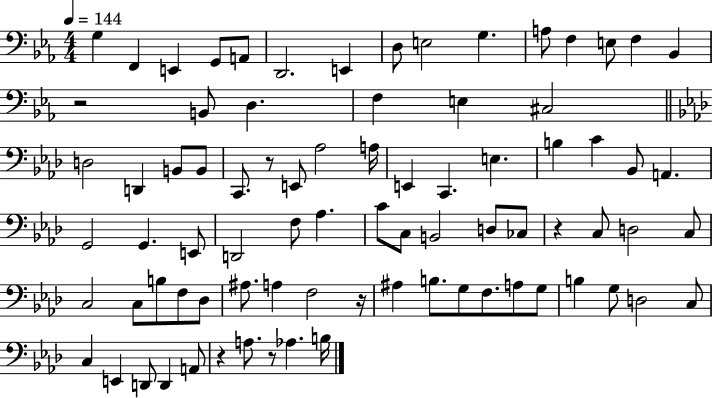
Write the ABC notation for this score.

X:1
T:
M:4/4
L:1/8
Q:1/4=144
K:Eb clef=bass
G,2 F,,2 =E,,2 G,, =A,, | D,,6 =E,,2 | D, =E,4 G,3 | =A, F,2 =E, F,2 B,,2 |
z4 =B,, D,3 | F,2 =E,2 ^C,4 ||
K:Ab clef=bass
=D,4 =D,,2 =B,, =B,, | C,,3/2 z =E,, A,4 =A,/2 | =E,,2 C,,3 =E,3 | =B,2 C2 _B,, =A,,3 |
G,,4 G,,3 =E,, | =D,,4 F, A,3 | C C, =B,,4 =D, _C, | z2 C, =D,4 C, |
C,4 C, =B, F, D, | ^A,3/2 =A,2 F,4 z/2 | ^A,2 =B,3/2 G, F,3/2 =A, G, | =B,2 G, =D,4 C, |
C,2 =E,,2 =D,, =D,,2 =A,, | z2 =A,3/2 z _A,3 =B,/2 |]